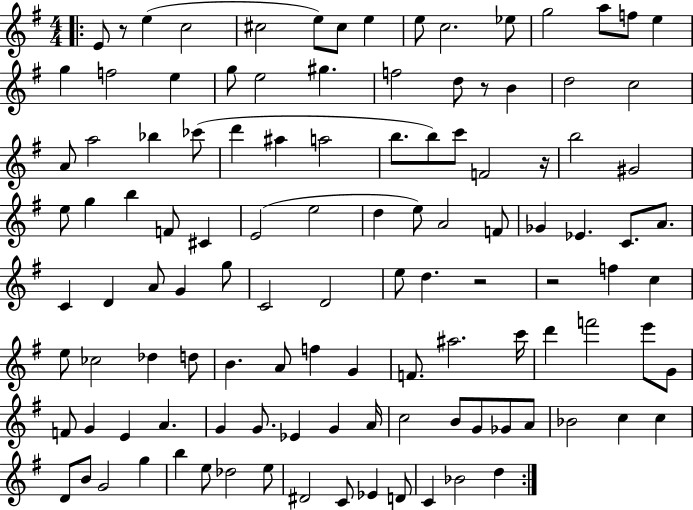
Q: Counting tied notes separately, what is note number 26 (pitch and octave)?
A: A4